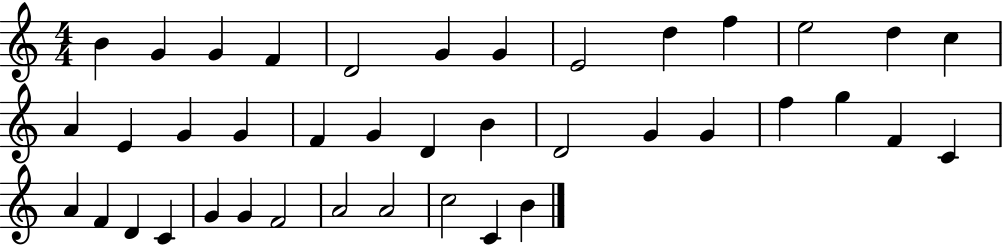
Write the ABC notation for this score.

X:1
T:
M:4/4
L:1/8
K:C
B2 G2 G2 F2 | D4 G2 G2 | E4 d2 f2 | e4 d2 c2 |
A2 E2 G2 G2 | F2 G2 D2 B2 | D4 G2 G2 | f2 g2 F2 C2 |
A2 F2 D2 C2 | G2 G2 F4 | A4 A4 | c4 C2 B2 |]